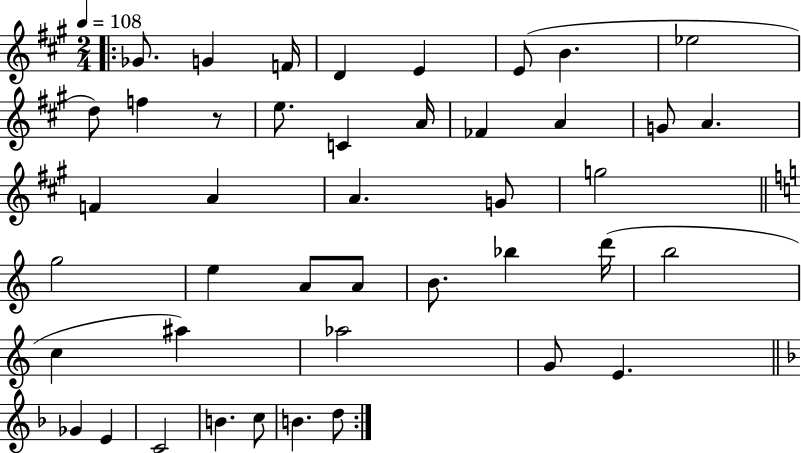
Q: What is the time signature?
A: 2/4